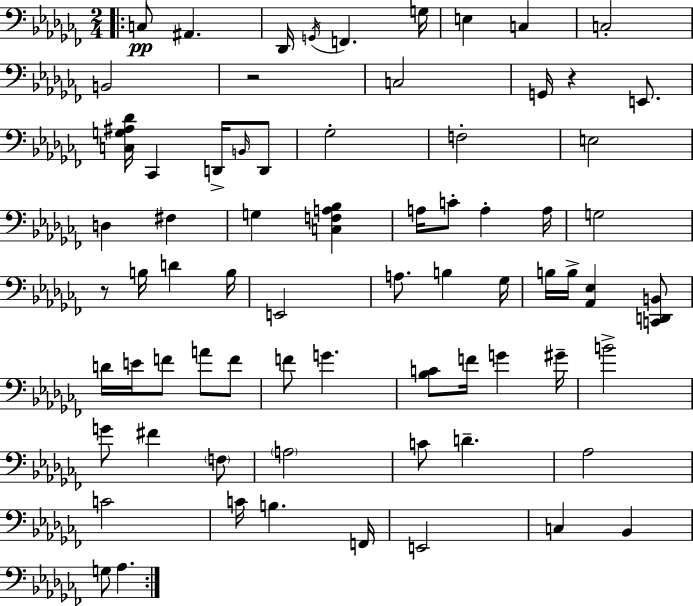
X:1
T:
M:2/4
L:1/8
K:Abm clef=bass
|: !pp!=C, ^A,,3 | D,,/2 {/=G,,/2} =F,,3 =G,/2 | =E,2 =C,2 | .=C,4 |
=B,,4 | z4 | =C,4 | =G,,/2 z2 =E,,3/2 |
[=C,=G,^A,D]/2 _C,,2 !accent!=D,,/2 {=B,,/2} =D,, | .G,4 | .=F,4 | =E,4 |
=D,2 ^F,2 | =G,2 [=C,=F,=A,B,]2 | =A,/2 .=C .=A,2 =A,/2 | =G,4 |
z =B,/2 =D2 =B,/2 | =E,,4 | =A,3/2 =B,2 G,/2 | =B,/2 !accent!=B,/2 [A,,E,]2 [=C,,=D,,=B,,] |
=D/2 =E/2 =F =A =F | =F =G3 | [B,=C] =F/2 =G2 !tenuto!^G/2 | !accent!=B4 |
=G ^F2 =F, | =A,4 | =C !tenuto!=D3 | A,4 |
=C4 | =C/2 =B,3 =F,,/2 | =E,,4 | =C,2 B,,2 |
=G, A,3 :|